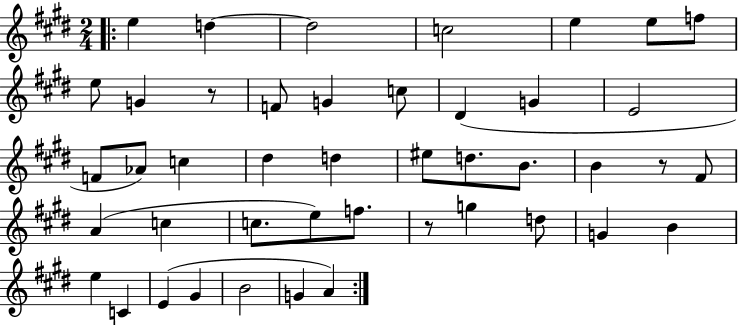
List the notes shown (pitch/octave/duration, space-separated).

E5/q D5/q D5/h C5/h E5/q E5/e F5/e E5/e G4/q R/e F4/e G4/q C5/e D#4/q G4/q E4/h F4/e Ab4/e C5/q D#5/q D5/q E#5/e D5/e. B4/e. B4/q R/e F#4/e A4/q C5/q C5/e. E5/e F5/e. R/e G5/q D5/e G4/q B4/q E5/q C4/q E4/q G#4/q B4/h G4/q A4/q